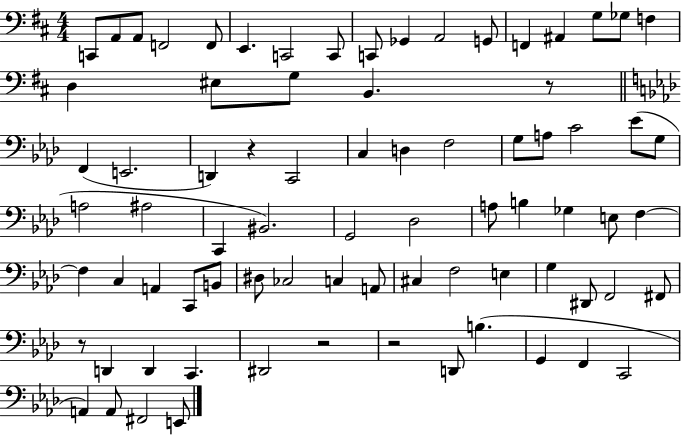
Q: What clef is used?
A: bass